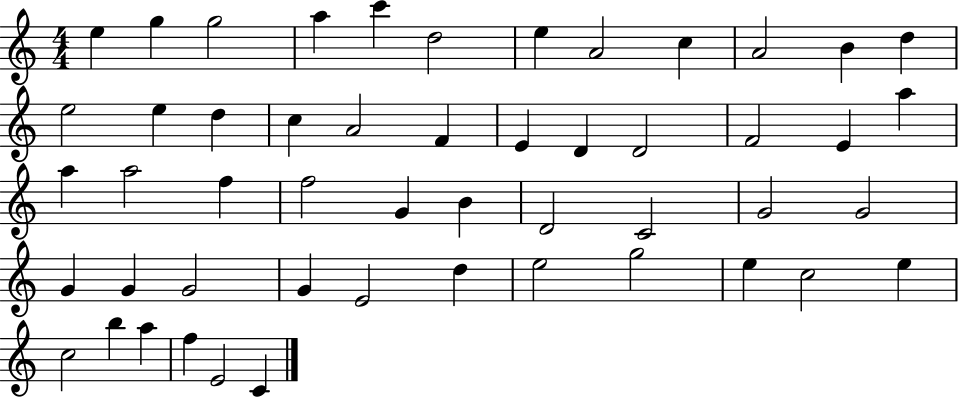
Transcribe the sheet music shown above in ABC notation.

X:1
T:
M:4/4
L:1/8
K:C
e2 g2 g4 | a2 c'2 d4 | e2 A4 c2 | A4 B2 d2 |
e4 e2 d2 | c2 A4 F2 | E2 D2 D4 | F4 E2 a2 |
a2 a4 f2 | f4 G2 B2 | D4 C4 | G4 G4 |
G2 G2 G4 | G2 E4 d2 | e4 g4 | e2 c4 e2 |
c4 b2 a2 | f2 E4 C2 |]